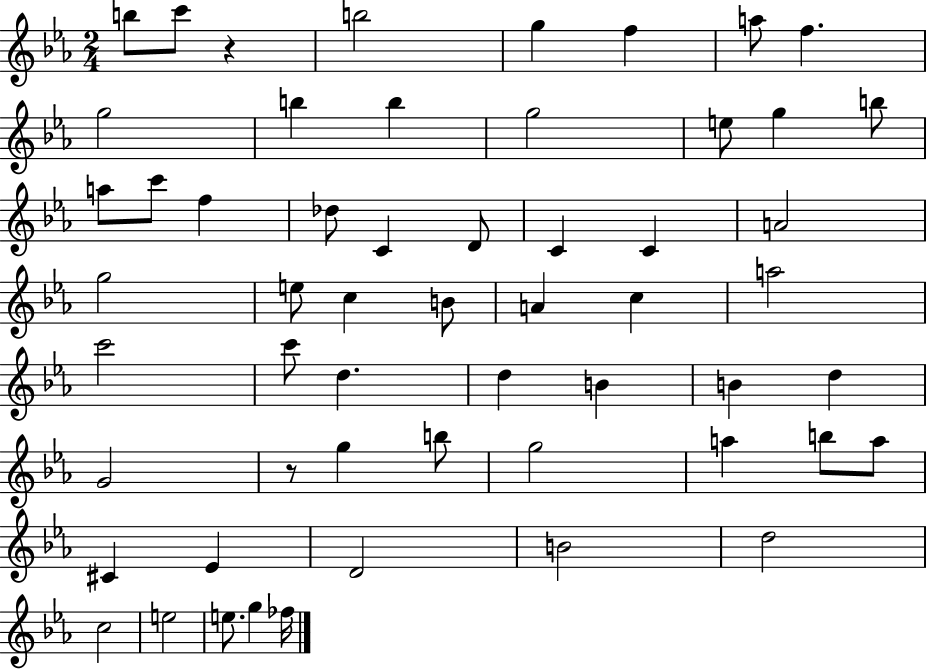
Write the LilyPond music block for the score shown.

{
  \clef treble
  \numericTimeSignature
  \time 2/4
  \key ees \major
  b''8 c'''8 r4 | b''2 | g''4 f''4 | a''8 f''4. | \break g''2 | b''4 b''4 | g''2 | e''8 g''4 b''8 | \break a''8 c'''8 f''4 | des''8 c'4 d'8 | c'4 c'4 | a'2 | \break g''2 | e''8 c''4 b'8 | a'4 c''4 | a''2 | \break c'''2 | c'''8 d''4. | d''4 b'4 | b'4 d''4 | \break g'2 | r8 g''4 b''8 | g''2 | a''4 b''8 a''8 | \break cis'4 ees'4 | d'2 | b'2 | d''2 | \break c''2 | e''2 | e''8. g''4 fes''16 | \bar "|."
}